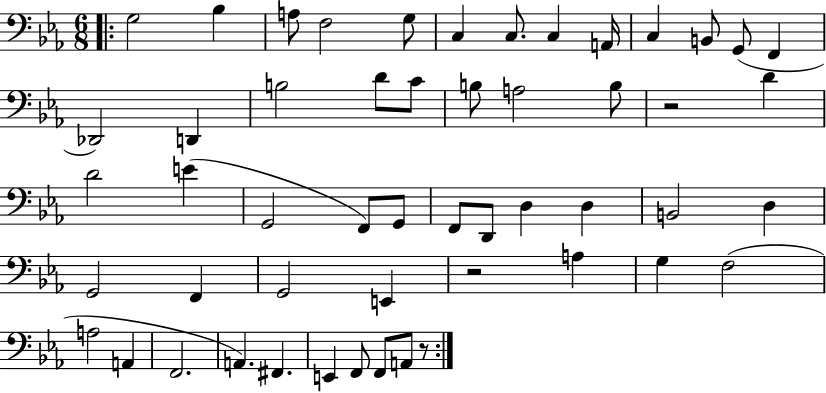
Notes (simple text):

G3/h Bb3/q A3/e F3/h G3/e C3/q C3/e. C3/q A2/s C3/q B2/e G2/e F2/q Db2/h D2/q B3/h D4/e C4/e B3/e A3/h B3/e R/h D4/q D4/h E4/q G2/h F2/e G2/e F2/e D2/e D3/q D3/q B2/h D3/q G2/h F2/q G2/h E2/q R/h A3/q G3/q F3/h A3/h A2/q F2/h. A2/q. F#2/q. E2/q F2/e F2/e A2/e R/e